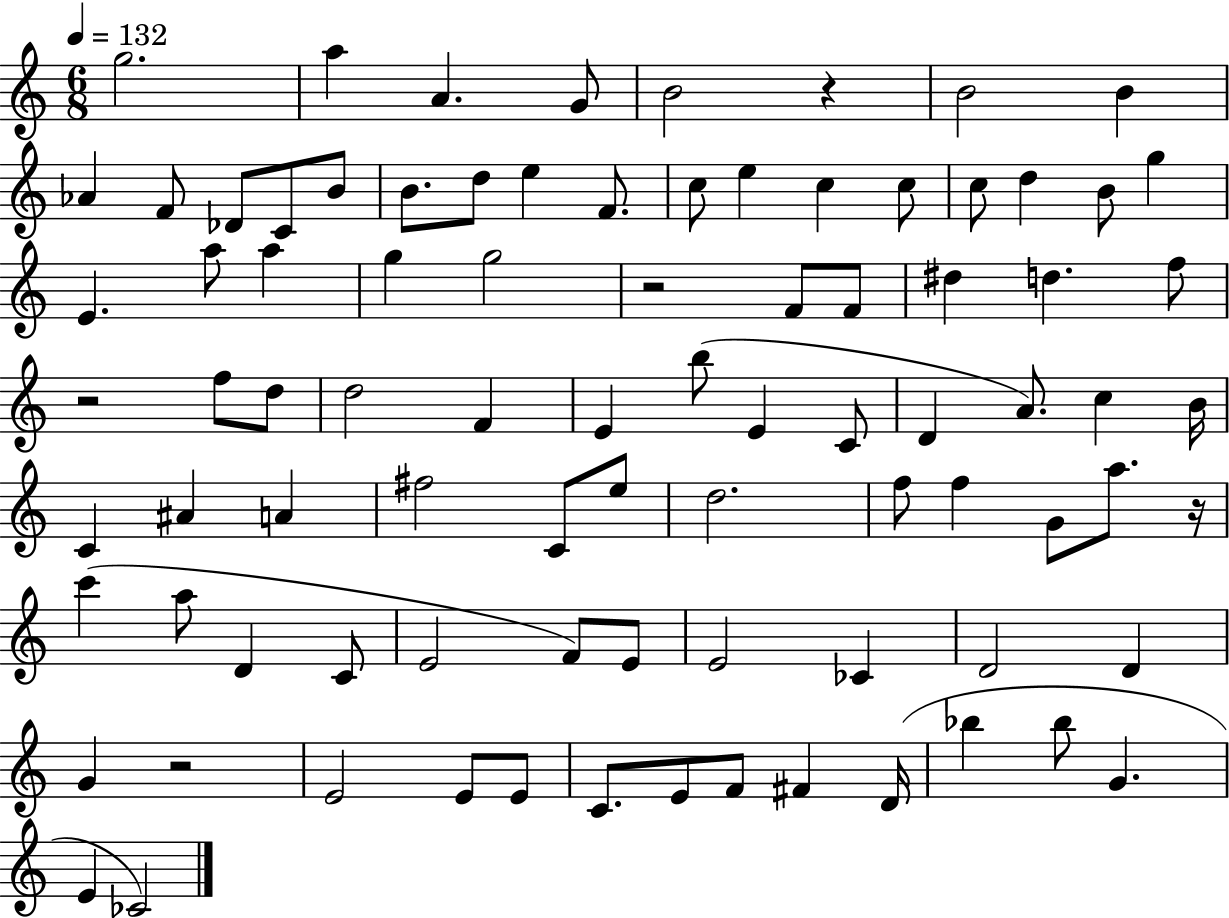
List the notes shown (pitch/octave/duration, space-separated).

G5/h. A5/q A4/q. G4/e B4/h R/q B4/h B4/q Ab4/q F4/e Db4/e C4/e B4/e B4/e. D5/e E5/q F4/e. C5/e E5/q C5/q C5/e C5/e D5/q B4/e G5/q E4/q. A5/e A5/q G5/q G5/h R/h F4/e F4/e D#5/q D5/q. F5/e R/h F5/e D5/e D5/h F4/q E4/q B5/e E4/q C4/e D4/q A4/e. C5/q B4/s C4/q A#4/q A4/q F#5/h C4/e E5/e D5/h. F5/e F5/q G4/e A5/e. R/s C6/q A5/e D4/q C4/e E4/h F4/e E4/e E4/h Cb4/q D4/h D4/q G4/q R/h E4/h E4/e E4/e C4/e. E4/e F4/e F#4/q D4/s Bb5/q Bb5/e G4/q. E4/q Cb4/h